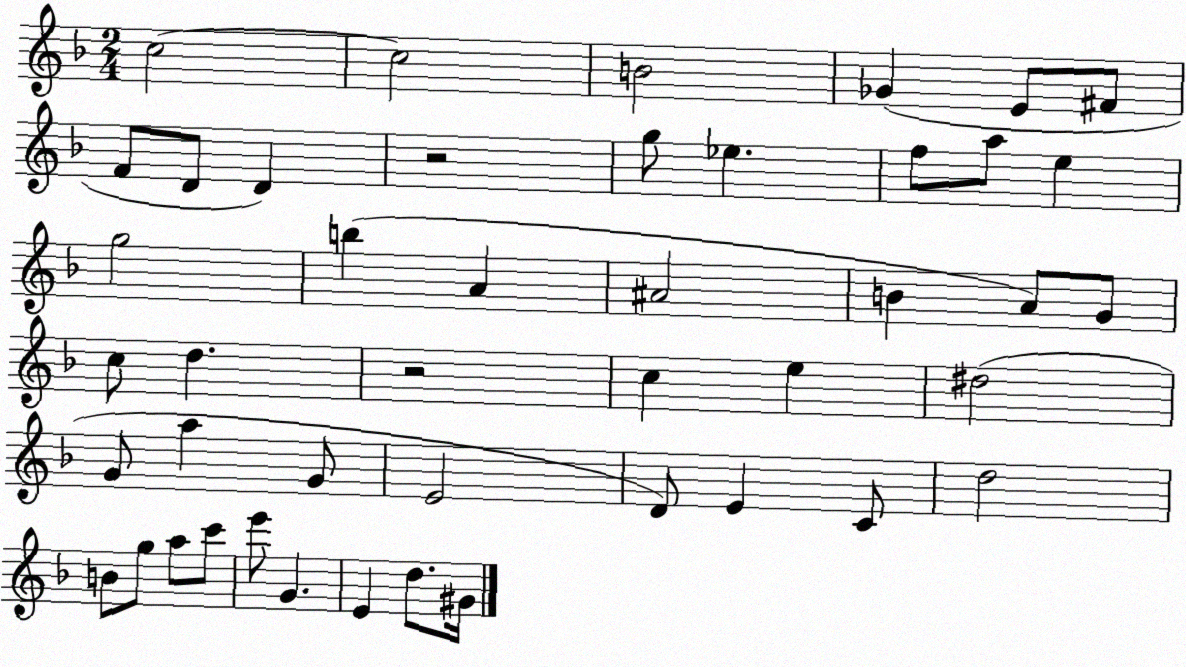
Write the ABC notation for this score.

X:1
T:
M:2/4
L:1/8
K:F
c4- | c4 | =B4 | (_G2 E ^F |
F D D2) | z4 | g _e3 | f a e2 |
g4 | (=b2 A2 | ^A4 | =B2 A) G |
c d3 | z4 | c2 e2 | (^d4 |
G a2 G | E4 | D) E2 C | d4 |
=B g a c' | e' G3 | E2 d3/2 ^G/2 |]